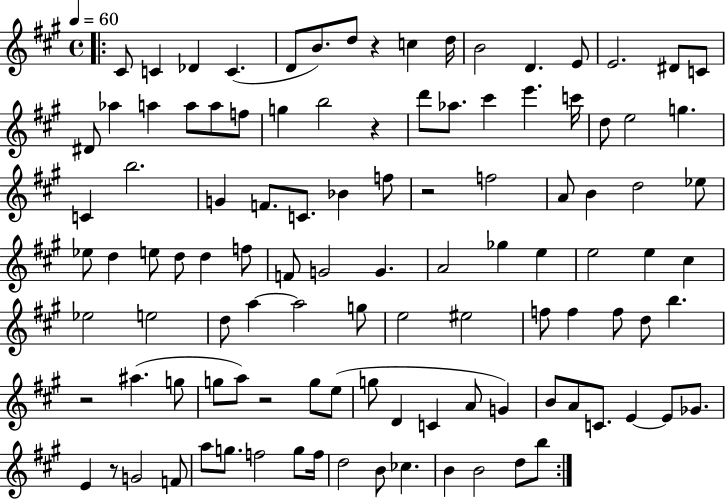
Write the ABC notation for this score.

X:1
T:
M:C
L:1/8
Q:1/4=60
K:A
|: C =C2 _D2 (=C3 | D B3/2) d z2 =c2 d/2 | B4 D3 E | E6 ^D =C |
^D _a2 =a2 =a =a =f | =g2 b4 z2 | d' _a3/2 c'2 e'3 =c'/2 | d e4 =g3 |
=C2 b6 | =G2 =F3/2 =C3/2 _B2 =f | z4 =f4 | A B2 d4 _e |
_e d2 =e d d2 =f | =F =G4 =G3 | A4 _g2 e2 | e4 e2 c2 |
_e4 =e4 | d a2- a4 =g | e4 ^e4 | =f =f2 =f d b3 |
z4 (^a3 =g | =g a) z4 =g (e | =g D2 =C2 A =G2) | B A =C3/2 E2- E _G3/2 |
E2 z =G4 =F | a =g3/2 =f4 =g =f/2 | d4 B _c3 | B2 B4 d b :|